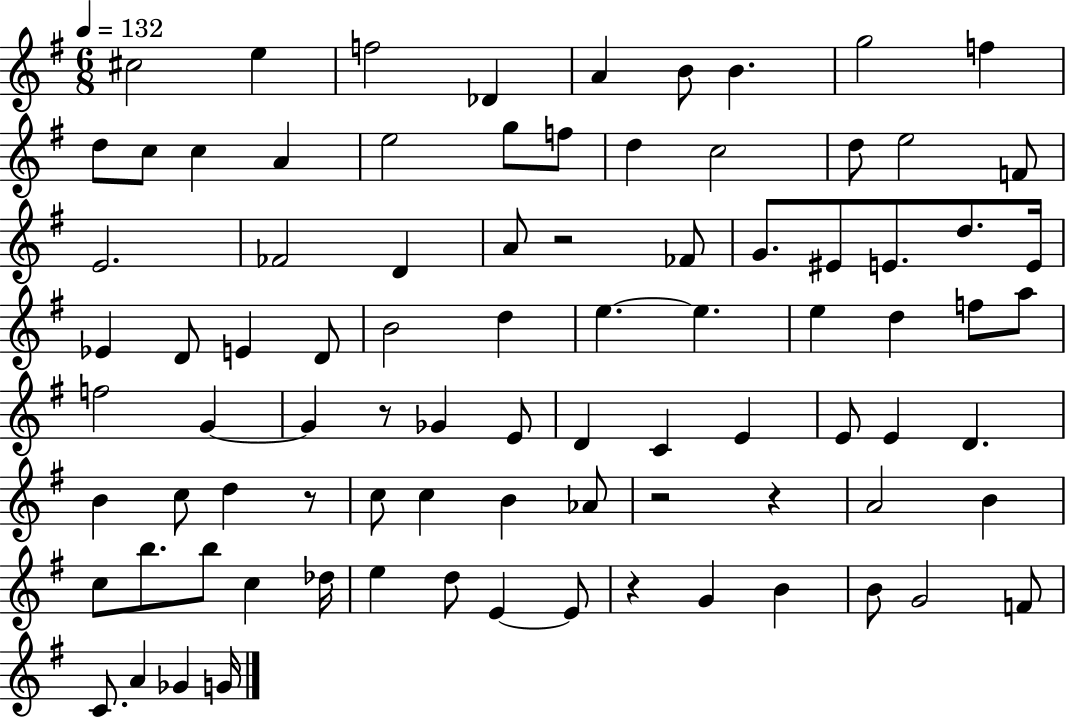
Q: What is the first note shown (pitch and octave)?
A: C#5